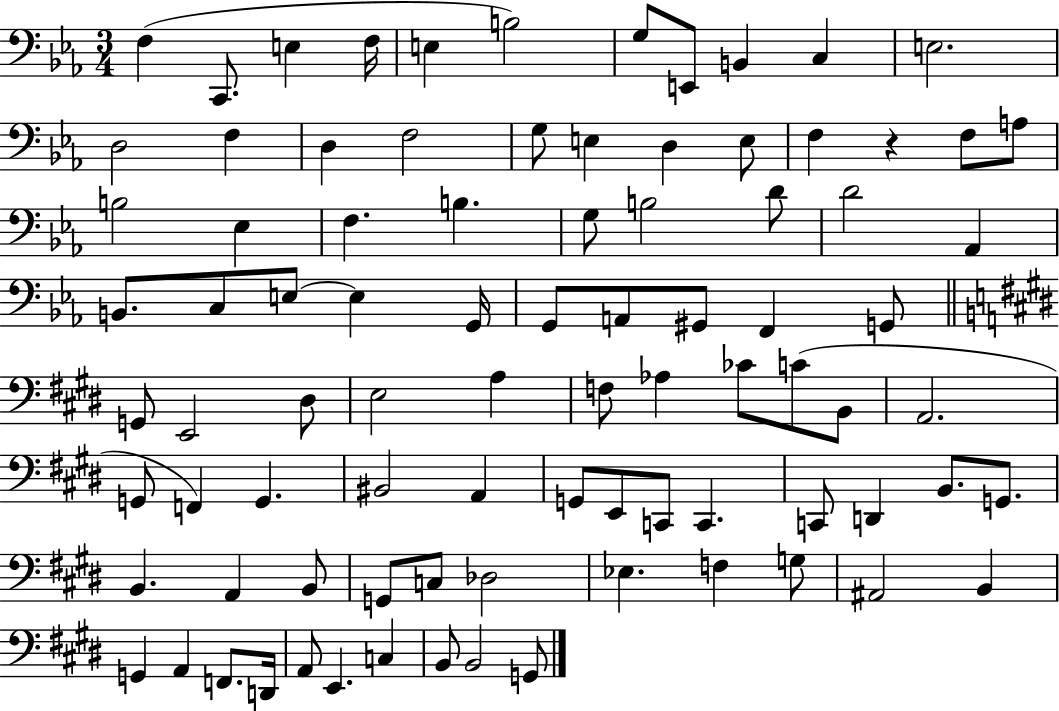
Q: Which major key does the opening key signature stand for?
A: Eb major